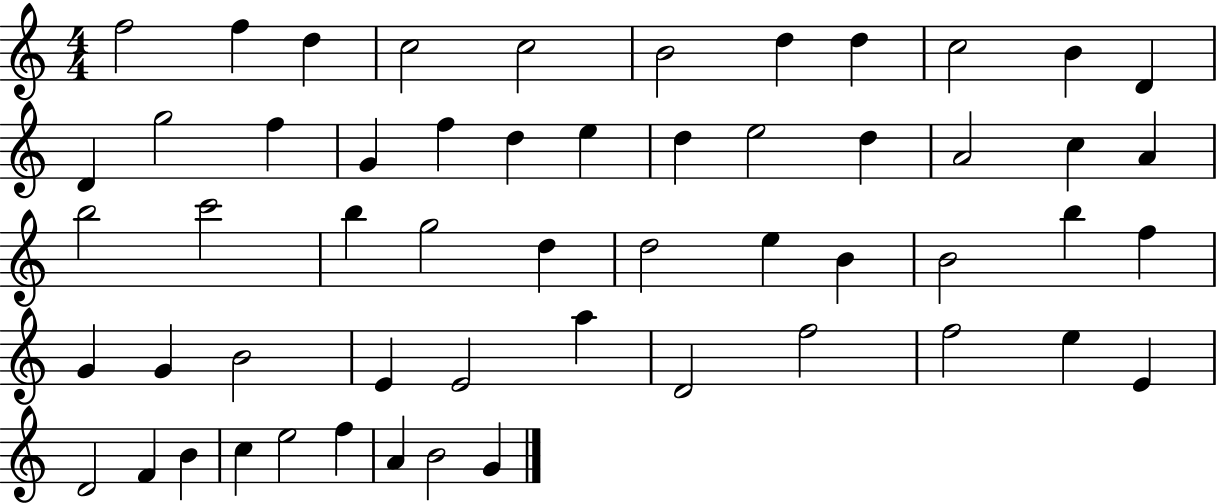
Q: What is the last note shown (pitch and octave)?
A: G4